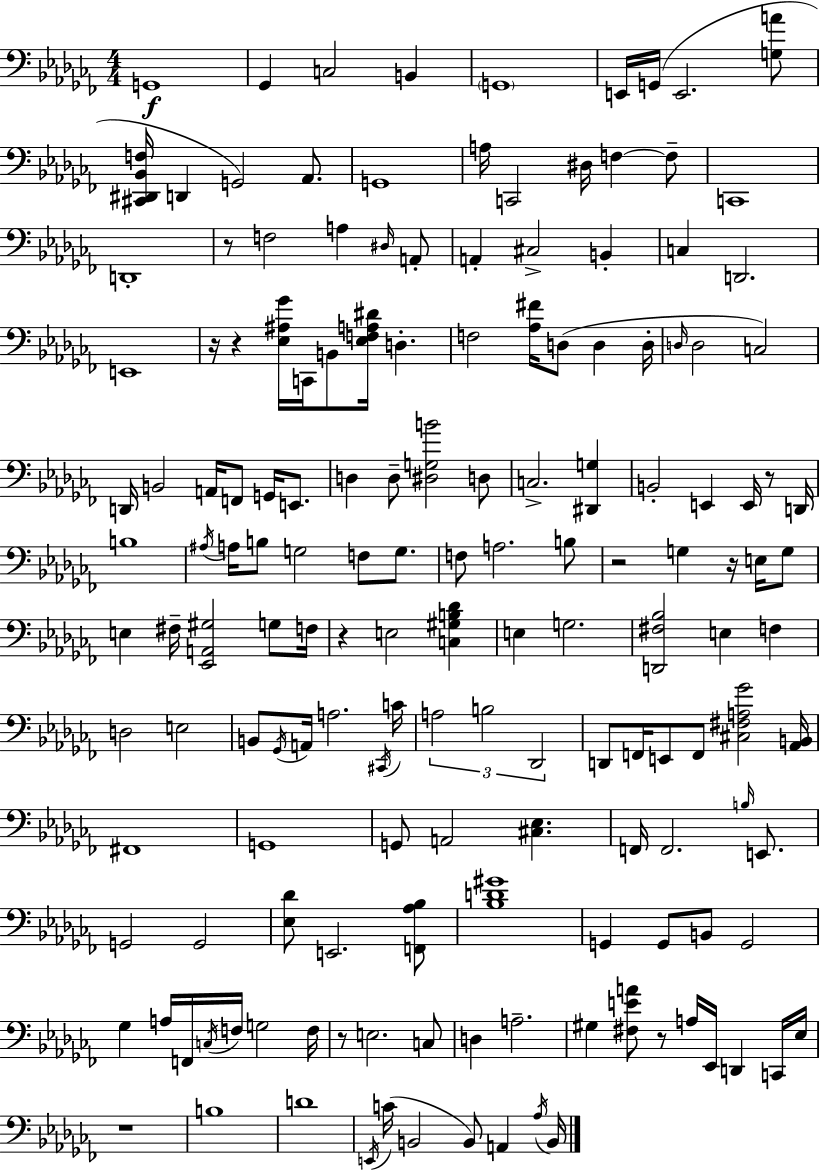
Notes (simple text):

G2/w Gb2/q C3/h B2/q G2/w E2/s G2/s E2/h. [G3,A4]/e [C#2,D#2,Bb2,F3]/s D2/q G2/h Ab2/e. G2/w A3/s C2/h D#3/s F3/q F3/e C2/w D2/w R/e F3/h A3/q {D#3/s} A2/e A2/q C#3/h B2/q C3/q D2/h. E2/w R/s R/q [Eb3,A#3,Gb4]/s C2/s B2/e [Eb3,F3,A3,D#4]/s D3/q. F3/h [Ab3,F#4]/s D3/e D3/q D3/s {D3/s} D3/h C3/h D2/s B2/h A2/s F2/e G2/s E2/e. D3/q D3/e [D#3,G3,B4]/h D3/e C3/h. [D#2,G3]/q B2/h E2/q E2/s R/e D2/s B3/w {A#3/s} A3/s B3/e G3/h F3/e G3/e. F3/e A3/h. B3/e R/h G3/q R/s E3/s G3/e E3/q F#3/s [Eb2,A2,G#3]/h G3/e F3/s R/q E3/h [C3,G#3,B3,Db4]/q E3/q G3/h. [D2,F#3,Bb3]/h E3/q F3/q D3/h E3/h B2/e {Gb2/s} A2/s A3/h. {C#2/s} C4/s 3(A3/h B3/h Db2/h) D2/e F2/s E2/e F2/e [C#3,F#3,A3,Gb4]/h [Ab2,B2]/s F#2/w G2/w G2/e A2/h [C#3,Eb3]/q. F2/s F2/h. {B3/s} E2/e. G2/h G2/h [Eb3,Db4]/e E2/h. [F2,Ab3,Bb3]/e [Bb3,D4,G#4]/w G2/q G2/e B2/e G2/h Gb3/q A3/s F2/s {C3/s} F3/s G3/h F3/s R/e E3/h. C3/e D3/q A3/h. G#3/q [F#3,E4,A4]/e R/e A3/s Eb2/s D2/q C2/s Eb3/s R/w B3/w D4/w {E2/s} C4/s B2/h B2/e A2/q {Ab3/s} B2/s